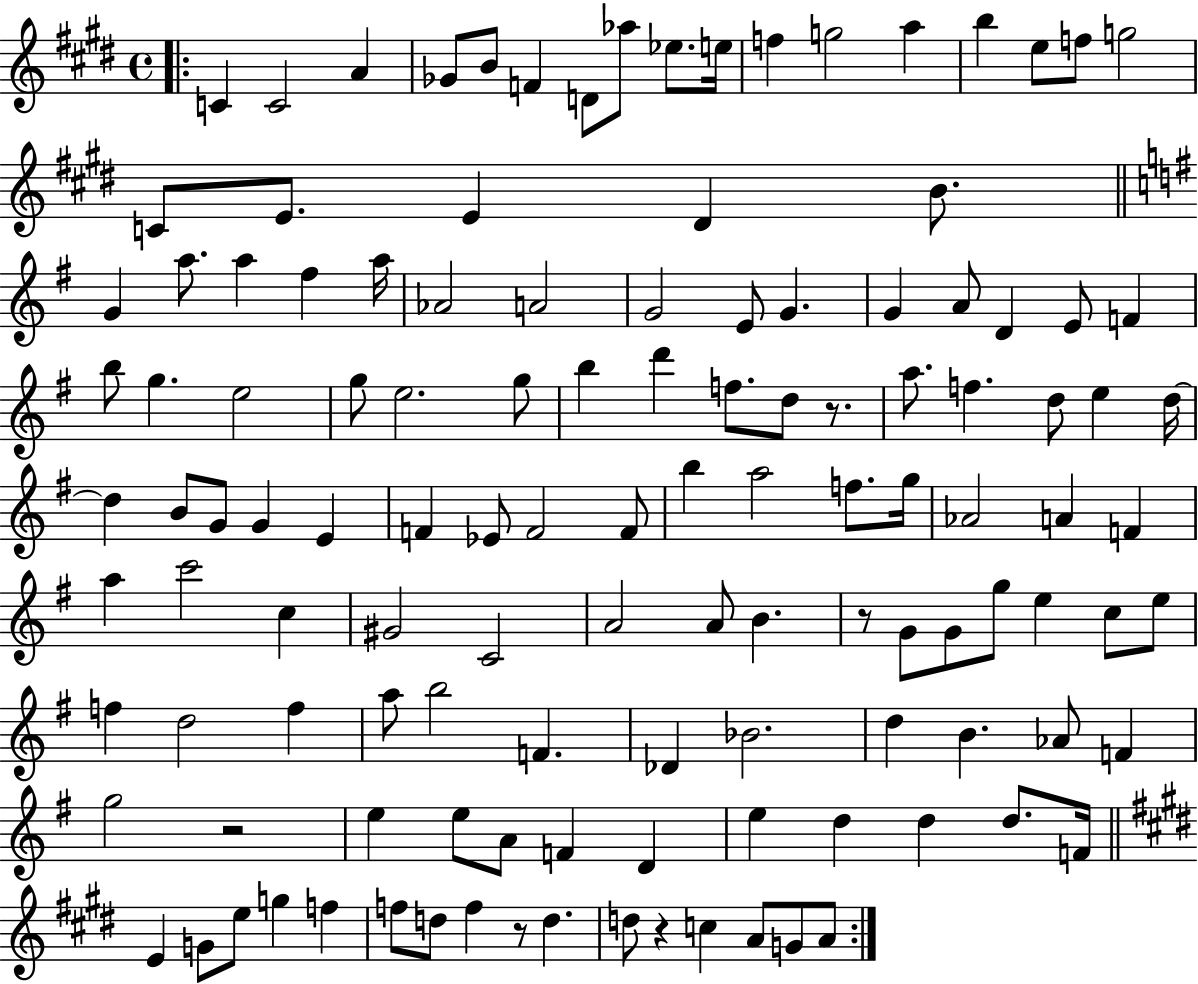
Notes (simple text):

C4/q C4/h A4/q Gb4/e B4/e F4/q D4/e Ab5/e Eb5/e. E5/s F5/q G5/h A5/q B5/q E5/e F5/e G5/h C4/e E4/e. E4/q D#4/q B4/e. G4/q A5/e. A5/q F#5/q A5/s Ab4/h A4/h G4/h E4/e G4/q. G4/q A4/e D4/q E4/e F4/q B5/e G5/q. E5/h G5/e E5/h. G5/e B5/q D6/q F5/e. D5/e R/e. A5/e. F5/q. D5/e E5/q D5/s D5/q B4/e G4/e G4/q E4/q F4/q Eb4/e F4/h F4/e B5/q A5/h F5/e. G5/s Ab4/h A4/q F4/q A5/q C6/h C5/q G#4/h C4/h A4/h A4/e B4/q. R/e G4/e G4/e G5/e E5/q C5/e E5/e F5/q D5/h F5/q A5/e B5/h F4/q. Db4/q Bb4/h. D5/q B4/q. Ab4/e F4/q G5/h R/h E5/q E5/e A4/e F4/q D4/q E5/q D5/q D5/q D5/e. F4/s E4/q G4/e E5/e G5/q F5/q F5/e D5/e F5/q R/e D5/q. D5/e R/q C5/q A4/e G4/e A4/e